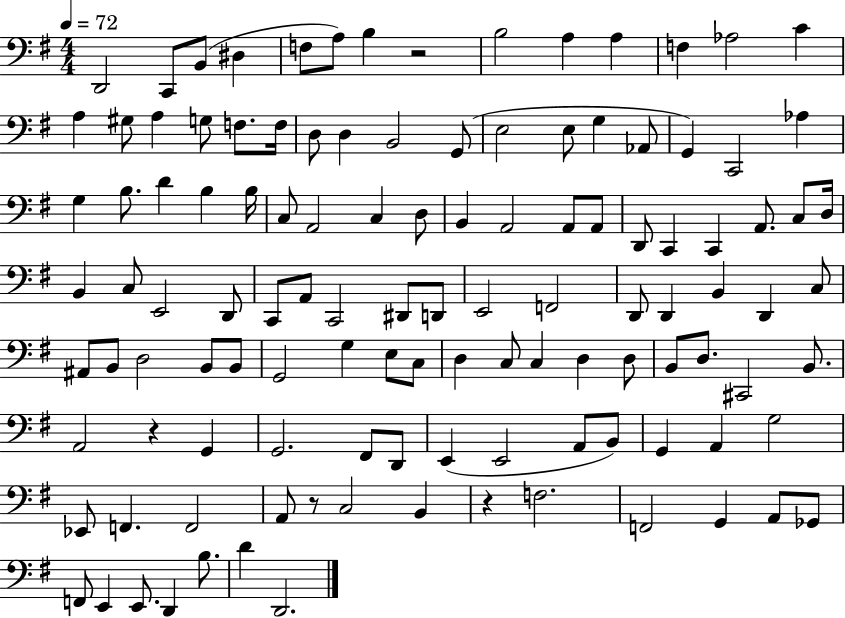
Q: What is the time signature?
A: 4/4